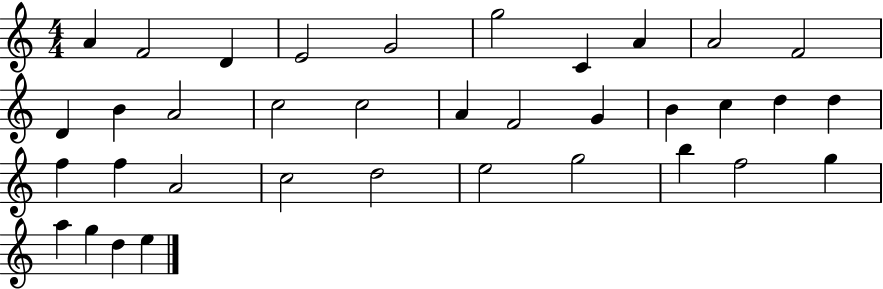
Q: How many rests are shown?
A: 0